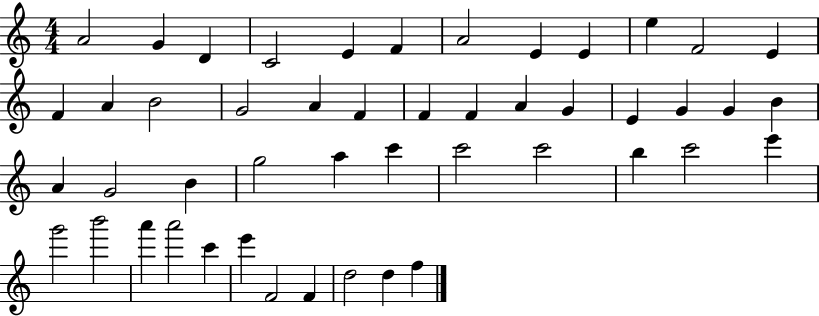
A4/h G4/q D4/q C4/h E4/q F4/q A4/h E4/q E4/q E5/q F4/h E4/q F4/q A4/q B4/h G4/h A4/q F4/q F4/q F4/q A4/q G4/q E4/q G4/q G4/q B4/q A4/q G4/h B4/q G5/h A5/q C6/q C6/h C6/h B5/q C6/h E6/q G6/h B6/h A6/q A6/h C6/q E6/q F4/h F4/q D5/h D5/q F5/q